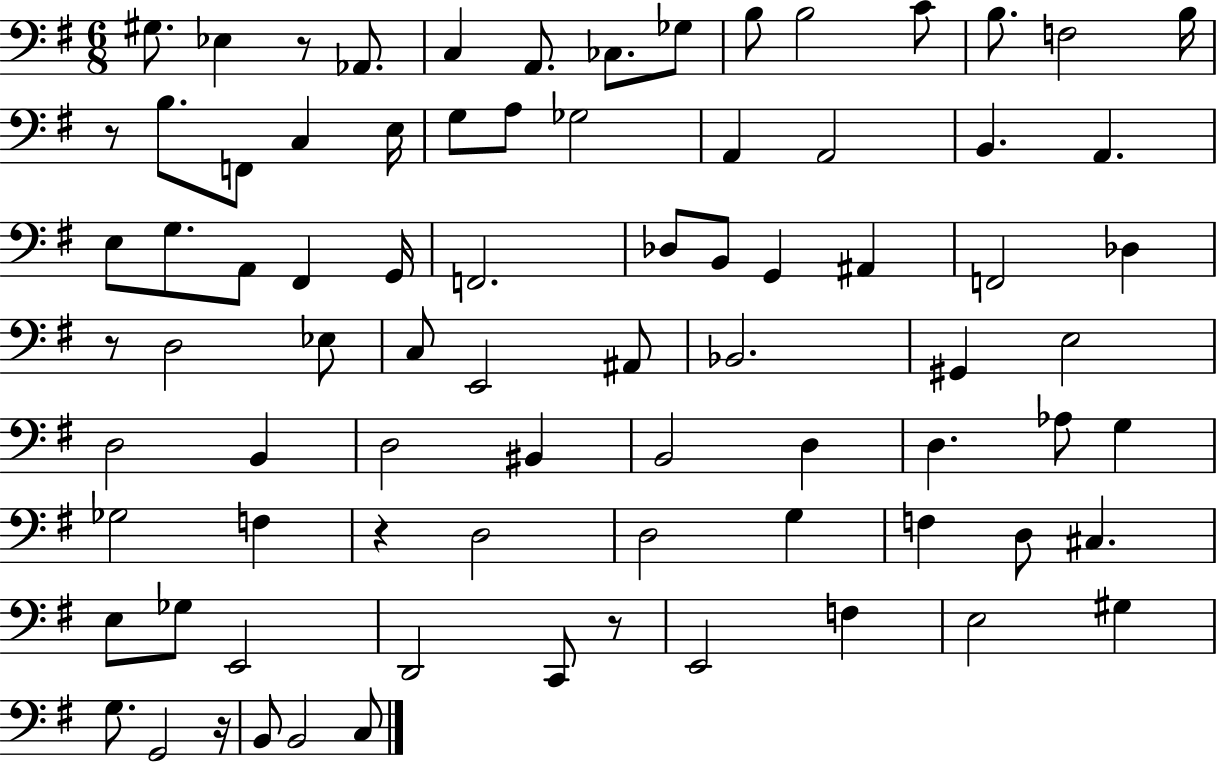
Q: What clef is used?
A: bass